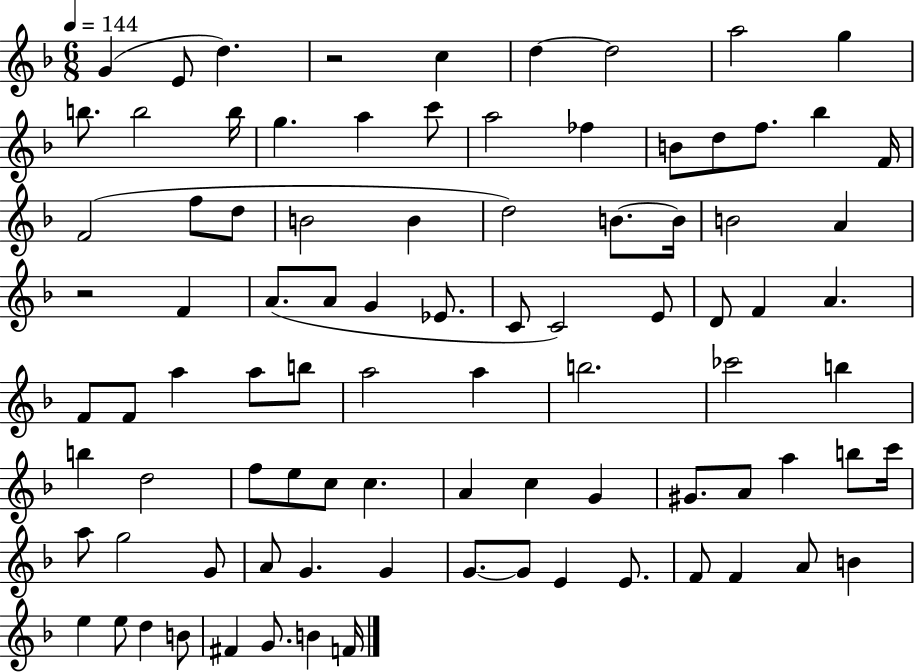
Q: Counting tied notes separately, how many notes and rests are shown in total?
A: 90